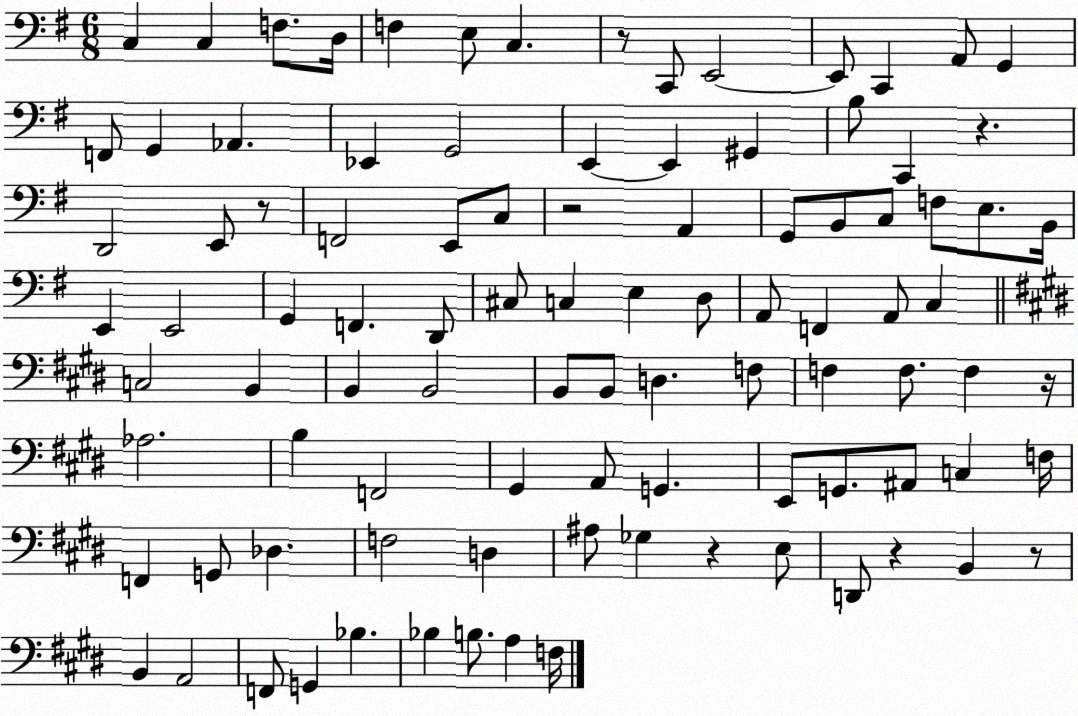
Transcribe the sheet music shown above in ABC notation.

X:1
T:
M:6/8
L:1/8
K:G clef=bass
C,2 C,2 =F,3/2 D,/2 | =F,2 E, C,3 | z C,, E,,4- | E,, C,,2 A,, G,,2 |
=F,, G,,2 _A,,3 | _E,,2 G,,4 | E,,2- E,,2 ^G,,2 | B, C,,2 z3 |
D,,4 E,, z | =F,,4 E,, C, | z4 A,,2 | G,, B,, C, =F, E,3/2 B,,/2 |
E,,2 E,,4 | G,,2 =F,,3 D,, | ^C, =C,2 E,2 D, | A,, =F,,2 A,, C,2 ||
K:E clef=bass
=C,4 B,,2 | B,,2 B,,4 | B,, B,, =D,3 =F, | =F,2 =F,3/2 =F,2 z/2 |
_A,6 | B,2 =F,,4 | G,,2 A,, =G,,3 | E,, =G,,3/2 ^A,, =C,2 =F,/2 |
=F,,2 =G,, _D,3 | =F,4 =D,2 | ^A, _G,2 z2 E, | =D,, z2 B,,2 z |
B,,2 A,,4 | =F,, =G,,2 _B,3 | _B,2 =B,3/2 A,2 =F,/2 |]